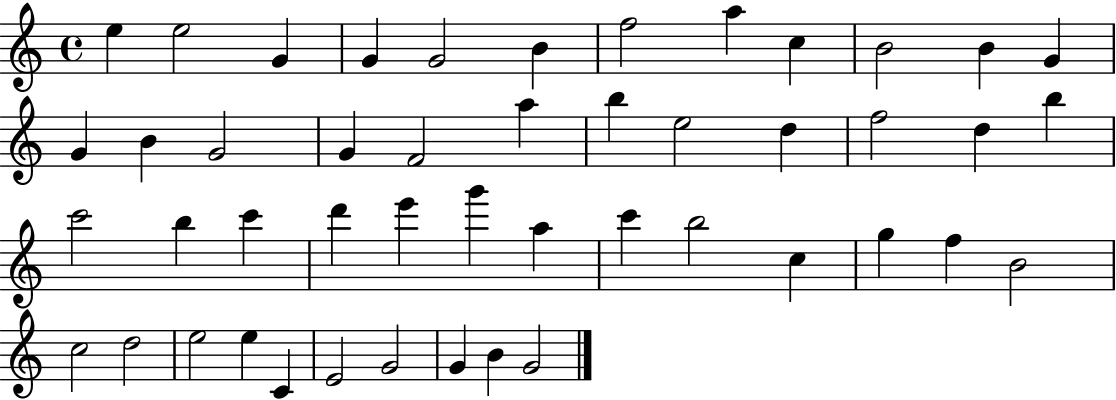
X:1
T:
M:C
L:1/8
K:C
e2 e4 G2 | G2 G4 B2 | f4 a2 c2 | B4 B2 G2 |
G2 B2 G4 | G2 F4 a2 | b2 e4 d2 | f4 d2 b2 |
c'4 b2 c'2 | d'2 e'2 g'2 a2 | c'2 b4 c2 | g2 f2 B4 |
c4 d4 | e4 e2 C2 | E4 G4 | G2 B2 G4 |]